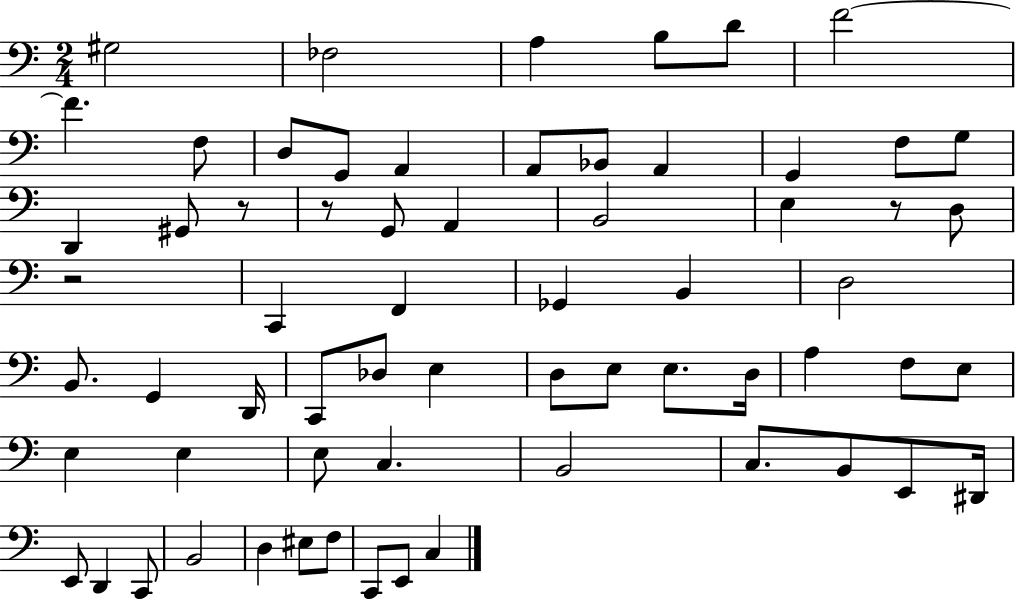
G#3/h Fb3/h A3/q B3/e D4/e F4/h F4/q. F3/e D3/e G2/e A2/q A2/e Bb2/e A2/q G2/q F3/e G3/e D2/q G#2/e R/e R/e G2/e A2/q B2/h E3/q R/e D3/e R/h C2/q F2/q Gb2/q B2/q D3/h B2/e. G2/q D2/s C2/e Db3/e E3/q D3/e E3/e E3/e. D3/s A3/q F3/e E3/e E3/q E3/q E3/e C3/q. B2/h C3/e. B2/e E2/e D#2/s E2/e D2/q C2/e B2/h D3/q E#3/e F3/e C2/e E2/e C3/q